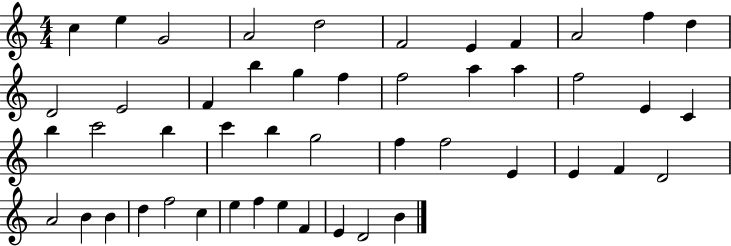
{
  \clef treble
  \numericTimeSignature
  \time 4/4
  \key c \major
  c''4 e''4 g'2 | a'2 d''2 | f'2 e'4 f'4 | a'2 f''4 d''4 | \break d'2 e'2 | f'4 b''4 g''4 f''4 | f''2 a''4 a''4 | f''2 e'4 c'4 | \break b''4 c'''2 b''4 | c'''4 b''4 g''2 | f''4 f''2 e'4 | e'4 f'4 d'2 | \break a'2 b'4 b'4 | d''4 f''2 c''4 | e''4 f''4 e''4 f'4 | e'4 d'2 b'4 | \break \bar "|."
}